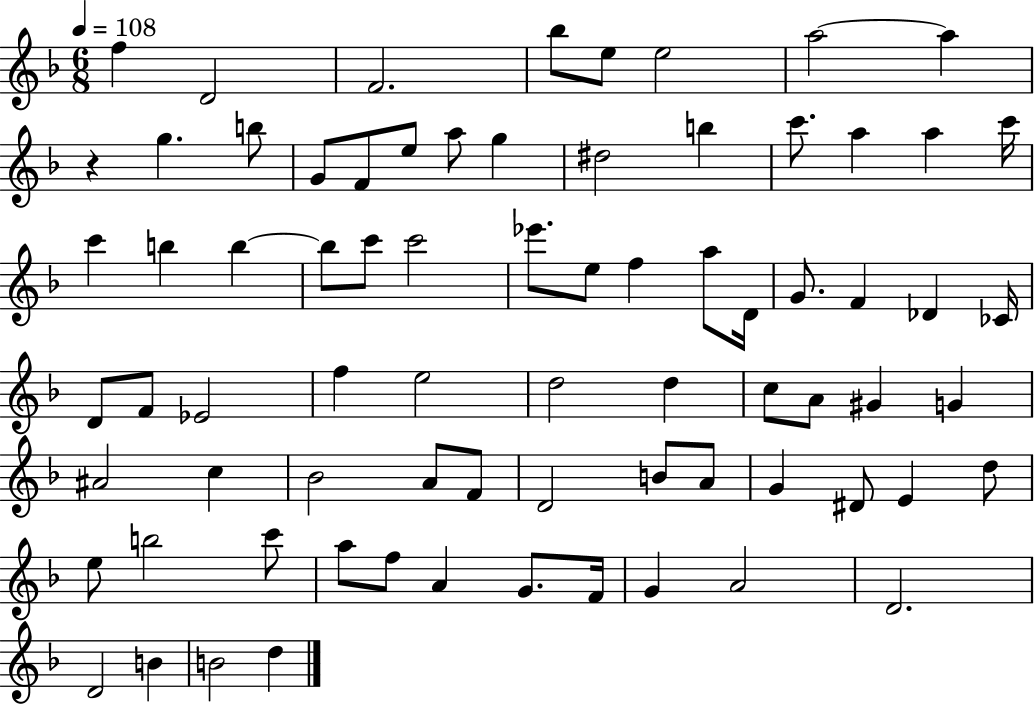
{
  \clef treble
  \numericTimeSignature
  \time 6/8
  \key f \major
  \tempo 4 = 108
  f''4 d'2 | f'2. | bes''8 e''8 e''2 | a''2~ a''4 | \break r4 g''4. b''8 | g'8 f'8 e''8 a''8 g''4 | dis''2 b''4 | c'''8. a''4 a''4 c'''16 | \break c'''4 b''4 b''4~ | b''8 c'''8 c'''2 | ees'''8. e''8 f''4 a''8 d'16 | g'8. f'4 des'4 ces'16 | \break d'8 f'8 ees'2 | f''4 e''2 | d''2 d''4 | c''8 a'8 gis'4 g'4 | \break ais'2 c''4 | bes'2 a'8 f'8 | d'2 b'8 a'8 | g'4 dis'8 e'4 d''8 | \break e''8 b''2 c'''8 | a''8 f''8 a'4 g'8. f'16 | g'4 a'2 | d'2. | \break d'2 b'4 | b'2 d''4 | \bar "|."
}